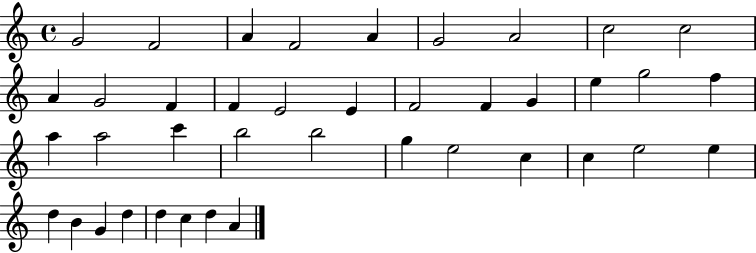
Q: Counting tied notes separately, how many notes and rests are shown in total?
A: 40